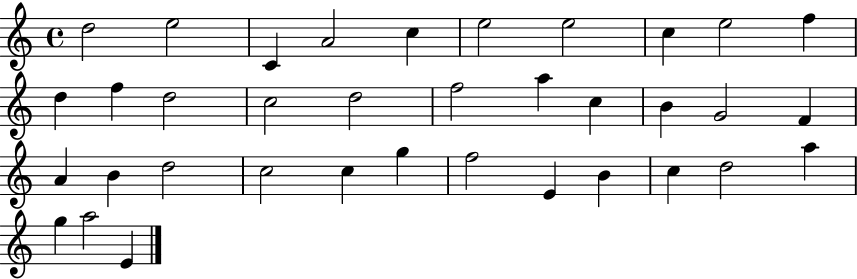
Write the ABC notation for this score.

X:1
T:
M:C
L:1/8
K:C
d4 e4 | C2 A4 c2 | e4 e4 | c2 e4 f2 |
d2 f2 d4 | c4 d4 | f4 a2 c2 | B2 G4 F2 |
A2 B2 d4 | c4 c2 g2 | f4 E2 B2 | c2 d4 a2 |
g2 a4 E2 |]